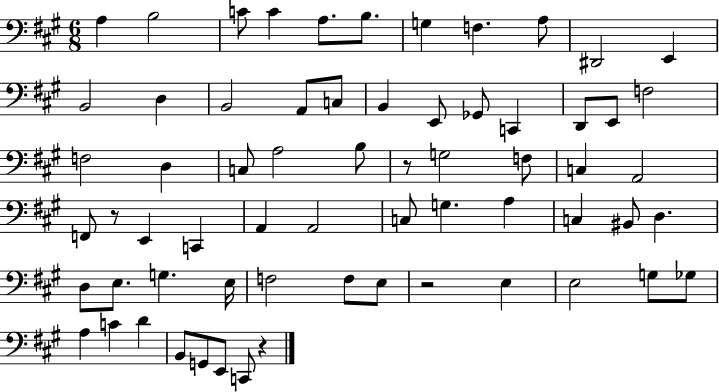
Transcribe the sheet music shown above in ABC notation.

X:1
T:
M:6/8
L:1/8
K:A clef=bass
A,2 B,4 | =C =C2 A,3/2 B,3/2 | =G,2 =F,3 A, | ^D,,4 E,,2 |
B,,4 D,2 | B,,4 A,, =C, | B,,2 E,, _G,, =C,,2 | D,, E,, =F,4 |
=F,4 D,2 | =C, A,4 B, | z =G,4 =F, | =C,2 A,,4 |
=F,, z E,,2 =C,,2 | A,,2 A,,4 | =C, =G,3 A,2 | =C,2 ^B,, D,3 |
D, E,3/2 =G,3 E,/2 | =F,4 =F, E, | z4 E,2 | E,4 =G, _G, |
A,2 =C2 D2 | B,, =G,, E,, =C,, z2 |]